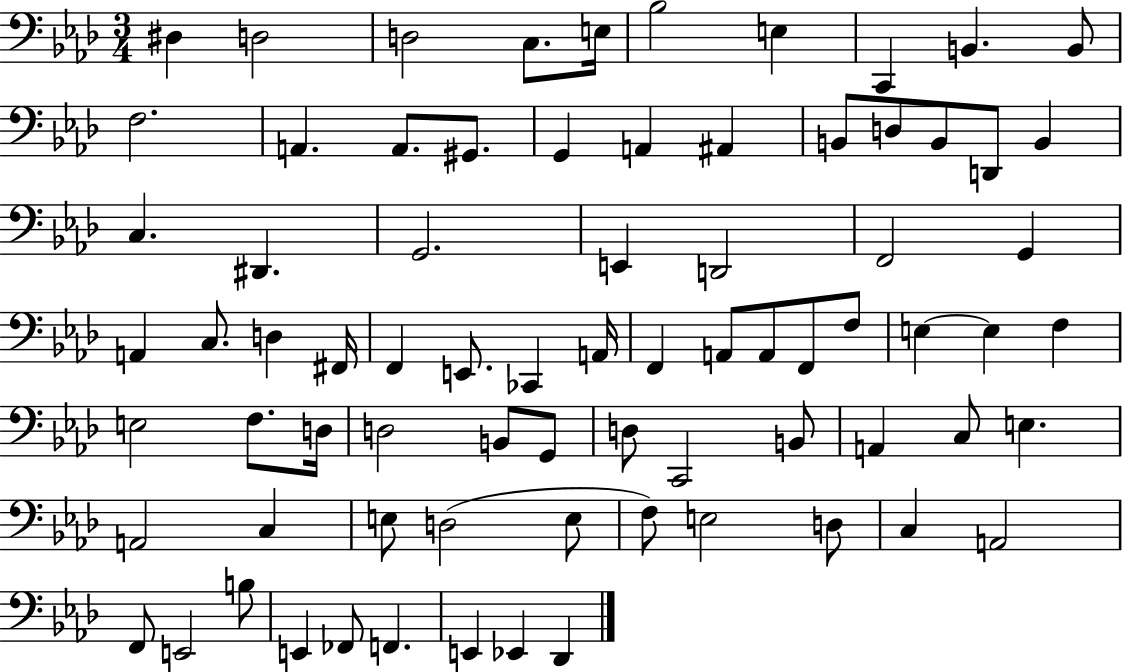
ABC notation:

X:1
T:
M:3/4
L:1/8
K:Ab clef=bass
^D,2 =D,4 | =D,4 C,3/2 =E,/2 | B,4 =E,2 | C,,2 =B,,3 =B,, |
F,6 | =A,,3 =A,,3/2 ^G,,3/2 | G,,2 =A,,2 ^A,,2 | =B,, =D, =B,, =D,, =B,,2 |
C,3 ^D,,3 | G,,6 | =E,,2 =D,,4 | F,,4 G,,2 |
=A,,2 C,3/2 =D,2 ^F,,/2 | F,,2 =E,,3/2 _C,,2 =A,,/2 | F,,2 =A,, =A,, F,, F, | =E,2- =E,2 F,2 |
=E,4 F,3/2 =D,/2 | =D,4 =B,, G,, | =D, C,,4 =B,, | =A,,2 C, =E,3 |
=A,,4 C,2 | =E, (=D,4 =E, | F,) =E,4 =D, | C,2 =A,,4 |
F,, =E,,4 =B, | =E,,2 _F,, =F,,3 | =E,,2 _E,,2 D,,2 |]